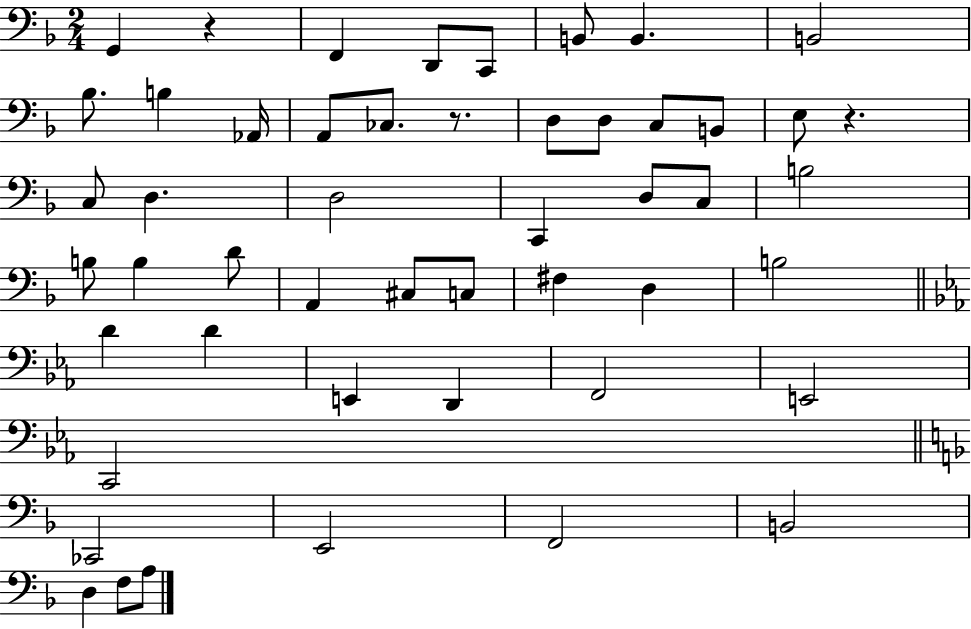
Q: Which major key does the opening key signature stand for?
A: F major